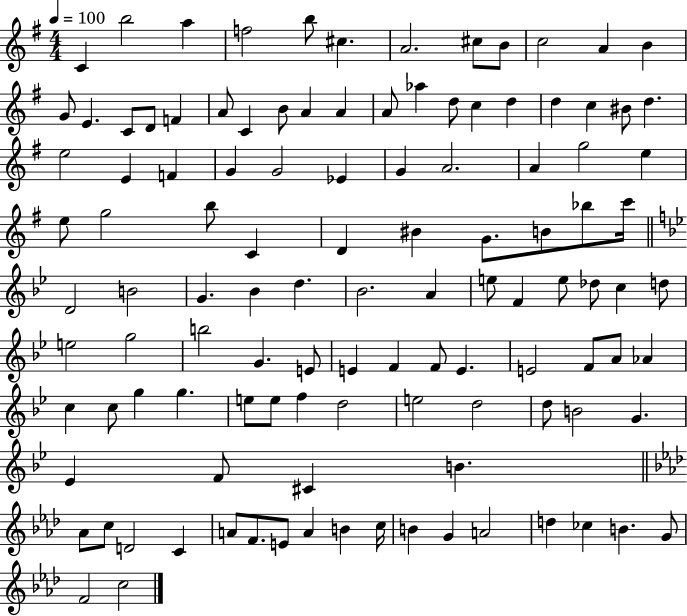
C4/q B5/h A5/q F5/h B5/e C#5/q. A4/h. C#5/e B4/e C5/h A4/q B4/q G4/e E4/q. C4/e D4/e F4/q A4/e C4/q B4/e A4/q A4/q A4/e Ab5/q D5/e C5/q D5/q D5/q C5/q B#4/e D5/q. E5/h E4/q F4/q G4/q G4/h Eb4/q G4/q A4/h. A4/q G5/h E5/q E5/e G5/h B5/e C4/q D4/q B#4/q G4/e. B4/e Bb5/e C6/s D4/h B4/h G4/q. Bb4/q D5/q. Bb4/h. A4/q E5/e F4/q E5/e Db5/e C5/q D5/e E5/h G5/h B5/h G4/q. E4/e E4/q F4/q F4/e E4/q. E4/h F4/e A4/e Ab4/q C5/q C5/e G5/q G5/q. E5/e E5/e F5/q D5/h E5/h D5/h D5/e B4/h G4/q. Eb4/q F4/e C#4/q B4/q. Ab4/e C5/e D4/h C4/q A4/e F4/e. E4/e A4/q B4/q C5/s B4/q G4/q A4/h D5/q Cb5/q B4/q. G4/e F4/h C5/h